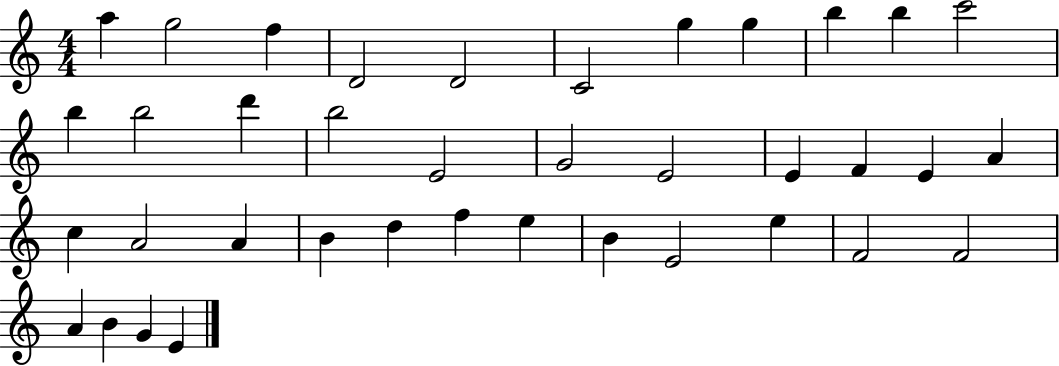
A5/q G5/h F5/q D4/h D4/h C4/h G5/q G5/q B5/q B5/q C6/h B5/q B5/h D6/q B5/h E4/h G4/h E4/h E4/q F4/q E4/q A4/q C5/q A4/h A4/q B4/q D5/q F5/q E5/q B4/q E4/h E5/q F4/h F4/h A4/q B4/q G4/q E4/q